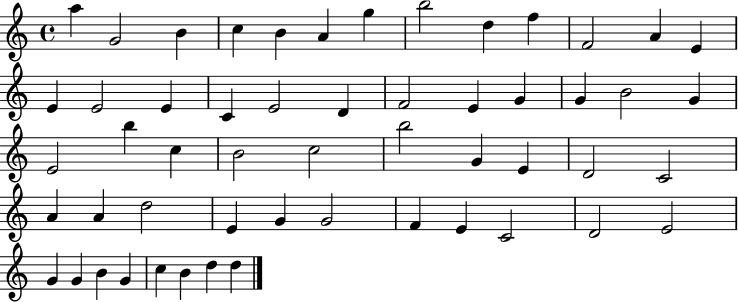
A5/q G4/h B4/q C5/q B4/q A4/q G5/q B5/h D5/q F5/q F4/h A4/q E4/q E4/q E4/h E4/q C4/q E4/h D4/q F4/h E4/q G4/q G4/q B4/h G4/q E4/h B5/q C5/q B4/h C5/h B5/h G4/q E4/q D4/h C4/h A4/q A4/q D5/h E4/q G4/q G4/h F4/q E4/q C4/h D4/h E4/h G4/q G4/q B4/q G4/q C5/q B4/q D5/q D5/q